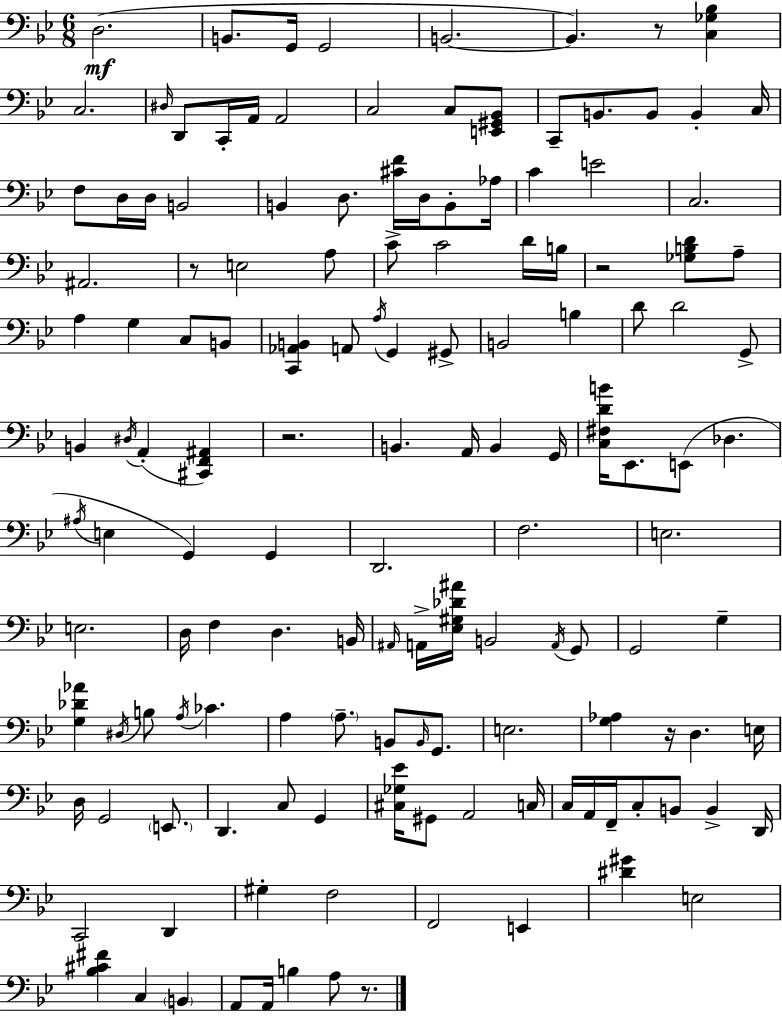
X:1
T:
M:6/8
L:1/8
K:Gm clef=bass
(!mf!D,6 | =B,,3/2 G,,/2 G,,4 | =B,,6- | =B,,3) z [C,_G,_B,]2 |
C,6 | {^D,/2} =D,, .C,,/2 A,,/2 A,,4 | C,4 C, [=E,,^G,,B,,] | !tenuto!C,, =B,,3/2 =B,, .=B,,2 C,/2 |
F, D,/2 D,/2 =B,,4 | =B,,2 D,3/2 [^CF]/2 D,/2 .=B,, _A,/2 | C2 =E4 | C,6 |
^A,,6 | z =E,4 A, | !accent!C C4 D/2 =B,/2 | z4 [_G,=B,D] !tenuto!A, |
A,2 G,2 C, =B,, | [C,,_A,,=B,,]2 =A,, {/=A,/2} G,,2 !accent!^G,, | =B,,4 =B,2 | D D4 !accent!G,, |
=B,,2 {/^D,/2} (.A,,2 [^C,,F,,^A,,]2) | z6 | =B,,3 A,,/2 =B,,2 G,,/2 | [C,^F,D=B]/2 E,,3/2 (=E,, _D,3 |
{/^A,/2} =E,2 G,,2) G,,2 | D,,6 | F,6 | =E,6 |
=E,6 | D,/2 F,2 D,3 =B,,/2 | {^A,,/2} !accent!=A,,/2 [E,^G,_D^A]/2 =B,,4 {/=A,,/2} =G,, | G,,4 !tenuto!G,2 |
[G,_D_A]2 {/^D,/2} =B, {/=A,/2} _C3 | A,2 !tenuto!A,3/2 =B,, {=B,,/2} G,,3/2 | =E,6 | [G,_A,]2 z/2 D,3 =E,/2 |
D,/2 G,,4 =E,,3/2 | D,,3 C, G,,2 | [^C,_G,E]/2 ^G,, A,,4 =C,/2 | C,/2 A,,/2 !tenuto!F,,/2 .C, =B,, !accent!=B,,2 D,,/2 |
C,,4 D,,2 | .^G,2 F,4 | F,,4 =E,,2 | [^D^G]2 =E,4 |
[B,^C^F]2 =C,2 =B,,2 | A,, A,,/2 =B,2 A, z3/2 |]